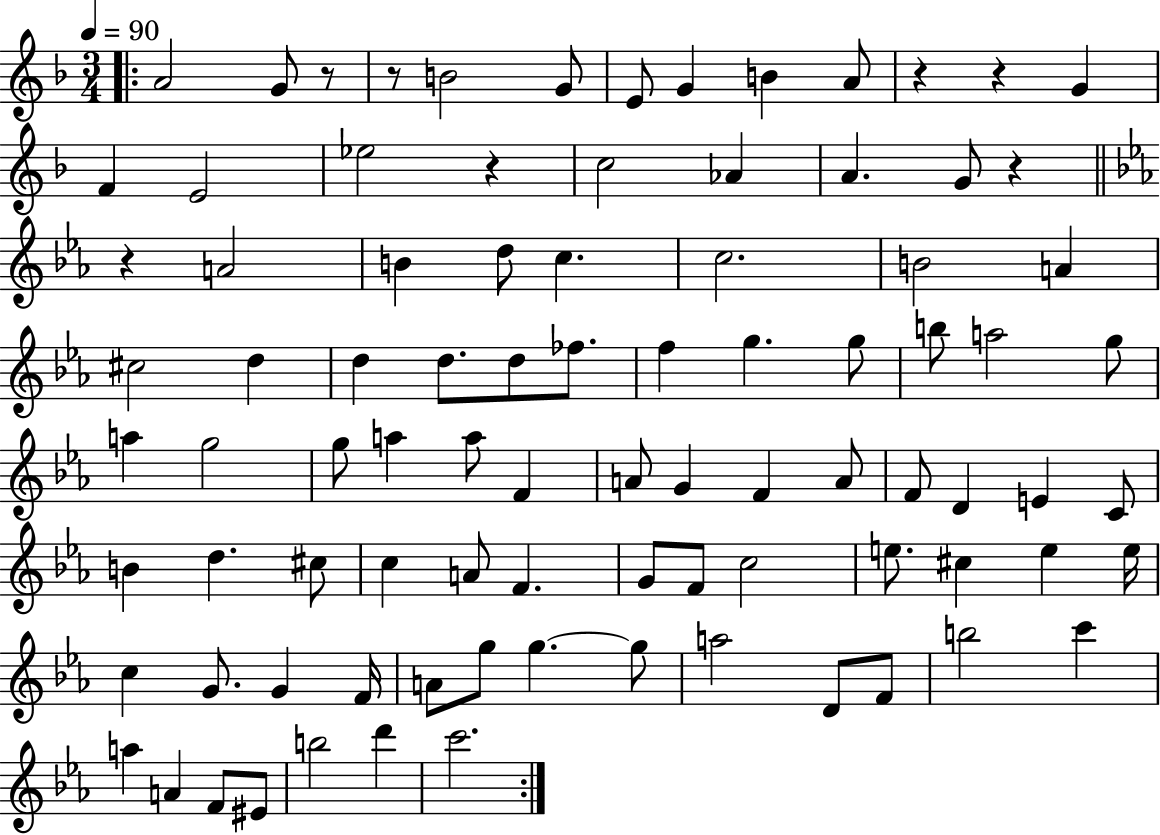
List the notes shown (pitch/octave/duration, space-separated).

A4/h G4/e R/e R/e B4/h G4/e E4/e G4/q B4/q A4/e R/q R/q G4/q F4/q E4/h Eb5/h R/q C5/h Ab4/q A4/q. G4/e R/q R/q A4/h B4/q D5/e C5/q. C5/h. B4/h A4/q C#5/h D5/q D5/q D5/e. D5/e Fb5/e. F5/q G5/q. G5/e B5/e A5/h G5/e A5/q G5/h G5/e A5/q A5/e F4/q A4/e G4/q F4/q A4/e F4/e D4/q E4/q C4/e B4/q D5/q. C#5/e C5/q A4/e F4/q. G4/e F4/e C5/h E5/e. C#5/q E5/q E5/s C5/q G4/e. G4/q F4/s A4/e G5/e G5/q. G5/e A5/h D4/e F4/e B5/h C6/q A5/q A4/q F4/e E#4/e B5/h D6/q C6/h.